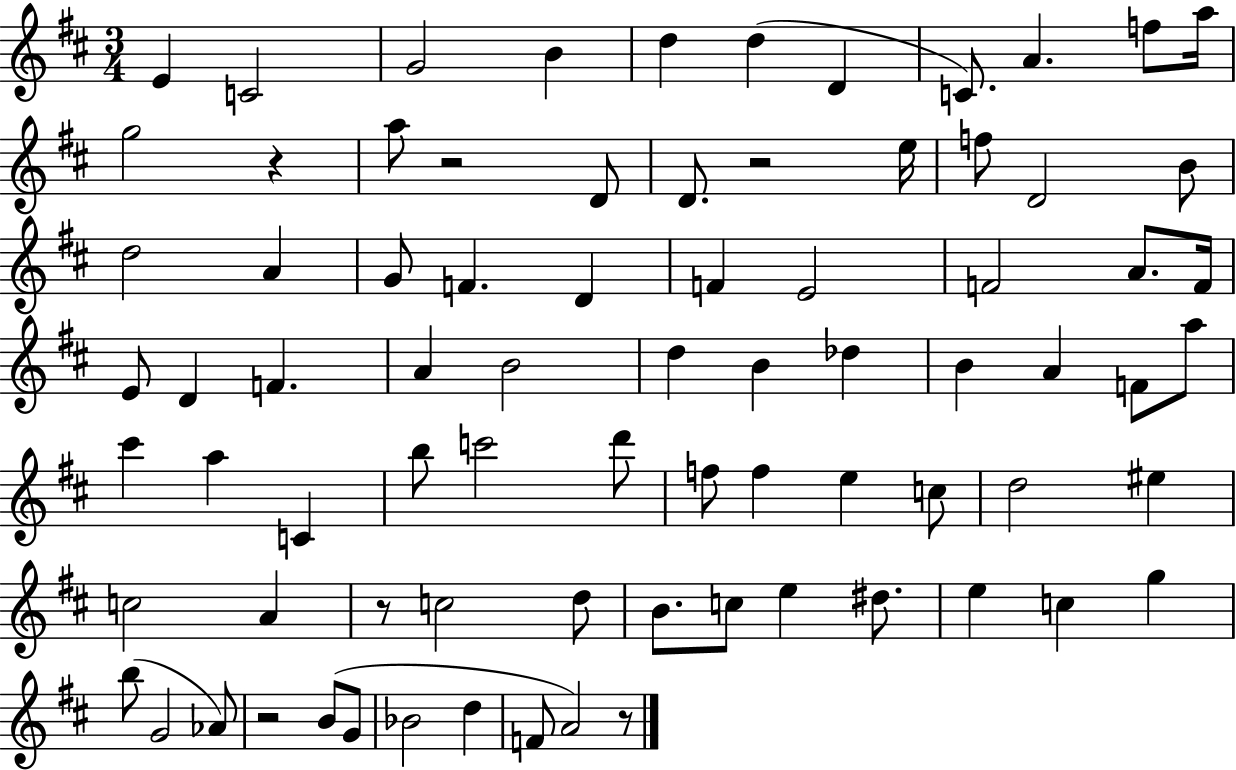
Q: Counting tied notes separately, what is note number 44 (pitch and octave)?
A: C4